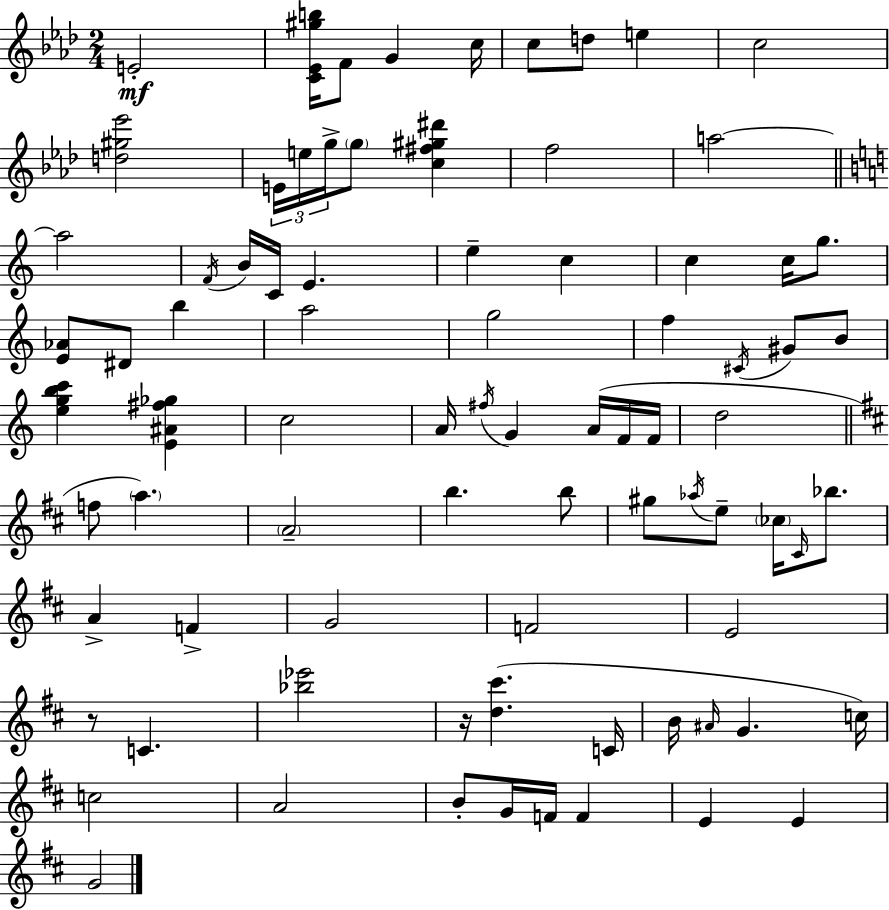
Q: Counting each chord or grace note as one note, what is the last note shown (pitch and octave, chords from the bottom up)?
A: G4